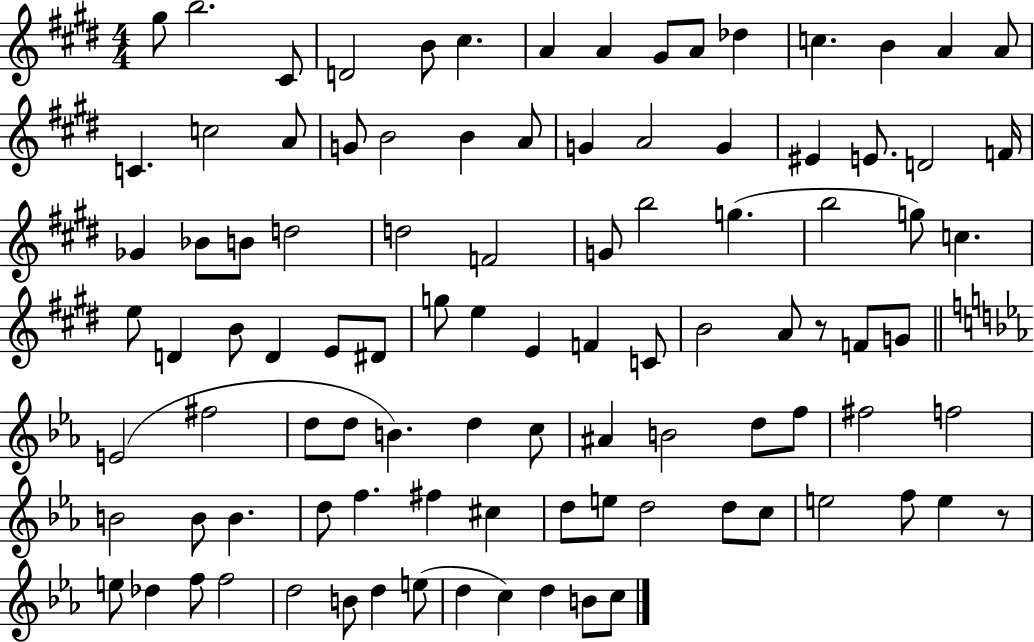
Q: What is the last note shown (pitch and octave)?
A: C5